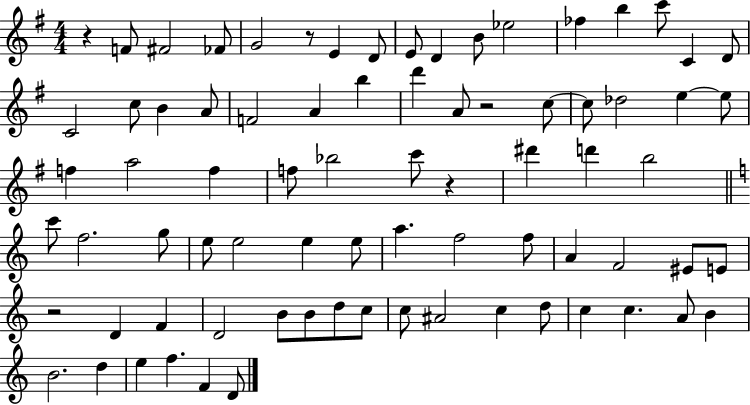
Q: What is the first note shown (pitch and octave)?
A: F4